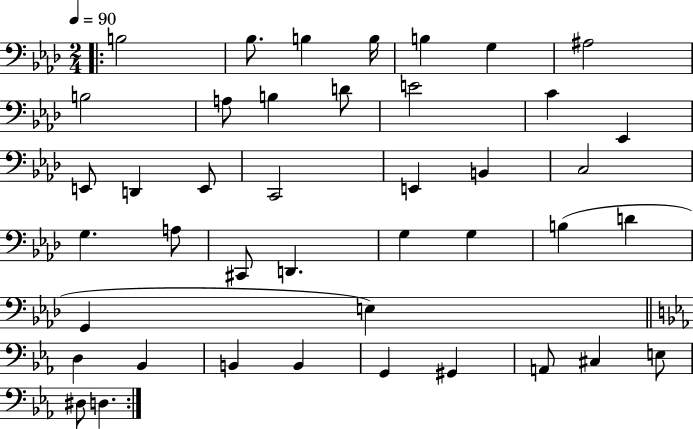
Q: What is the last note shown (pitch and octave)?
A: D3